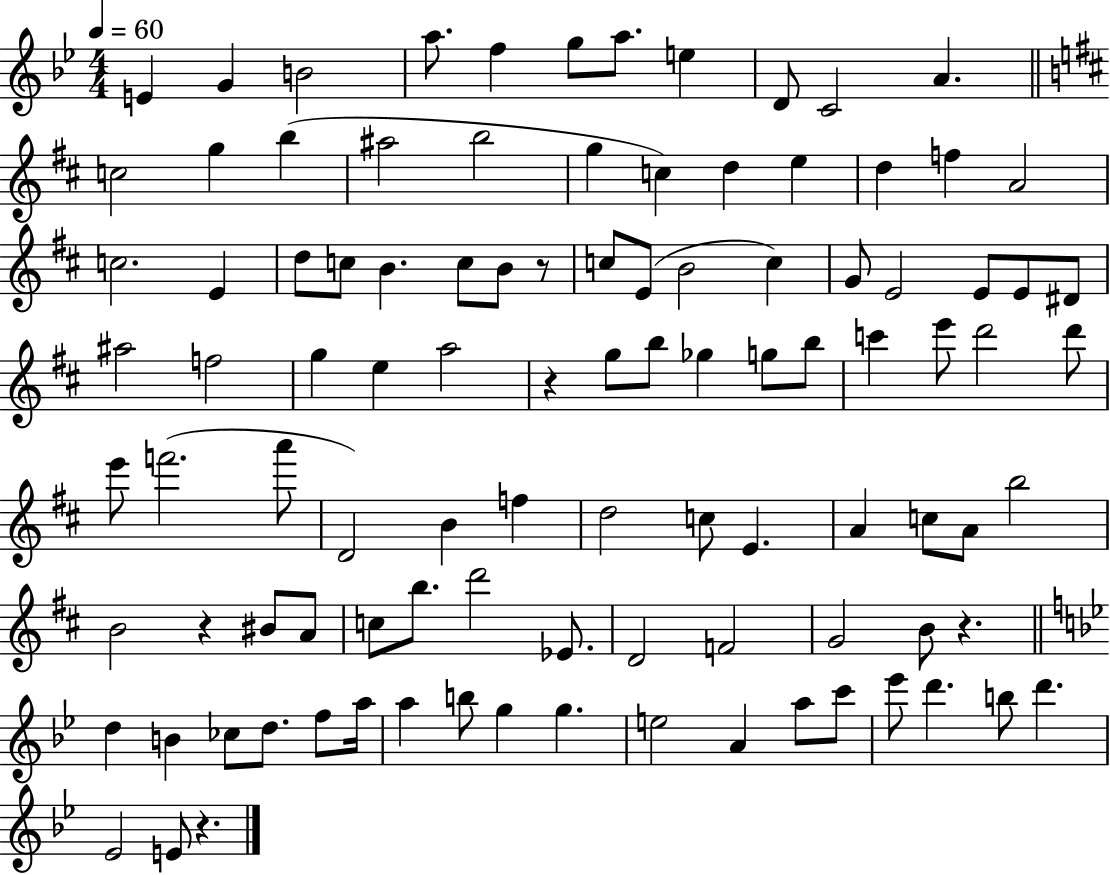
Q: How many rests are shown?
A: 5